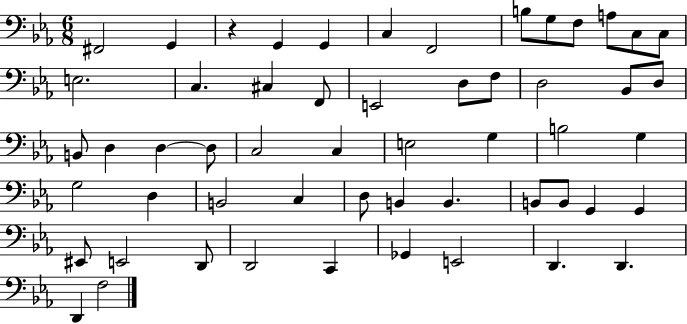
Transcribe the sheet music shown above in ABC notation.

X:1
T:
M:6/8
L:1/8
K:Eb clef=bass
^F,,4 G,,2 | z2 G,,2 G,,2 | C,2 F,,4 | =B, G, F, =A, C, C, |
=E,6 | C,3 ^C,2 F,, | =E,,4 D, F, | D,4 B,, D, |
=B,, D,2 D,2- D, | C,4 C,2 | =E,4 G,2 | =B,4 G,2 |
G,4 D,2 | =B,,4 C,2 | D, =B,,2 =B,,3 | =B,, =B,, G,,2 G,,2 |
^E,, =E,,4 D,, | D,,4 C,,2 | _G,,2 =E,,4 | D,,3 D,,3 |
D,,2 F,4 |]